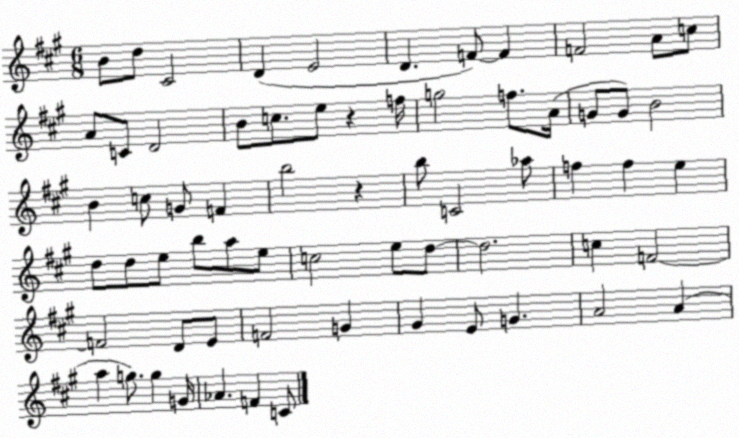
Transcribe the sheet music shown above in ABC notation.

X:1
T:
M:6/8
L:1/8
K:A
B d C4 | (D2 E4 | D3 =F-) =F2 | =F4 A =c |
A =C D4 | B =c3/2 e z2 =f/2 | =g4 =f3/2 (A/2 | =G =G) B4 |
B2 =c =G =F2 | b4 z2 | b =C4 _a | =f2 =f2 e2 |
d d e b a e | =c4 e d- | d6 | =c2 =F4- |
=F4 D E | =F4 =G2 | G2 E =G3 | A4 (A2 |
a2 =g3/2) =g2 =G/2 | _A3 =F2 =C |]